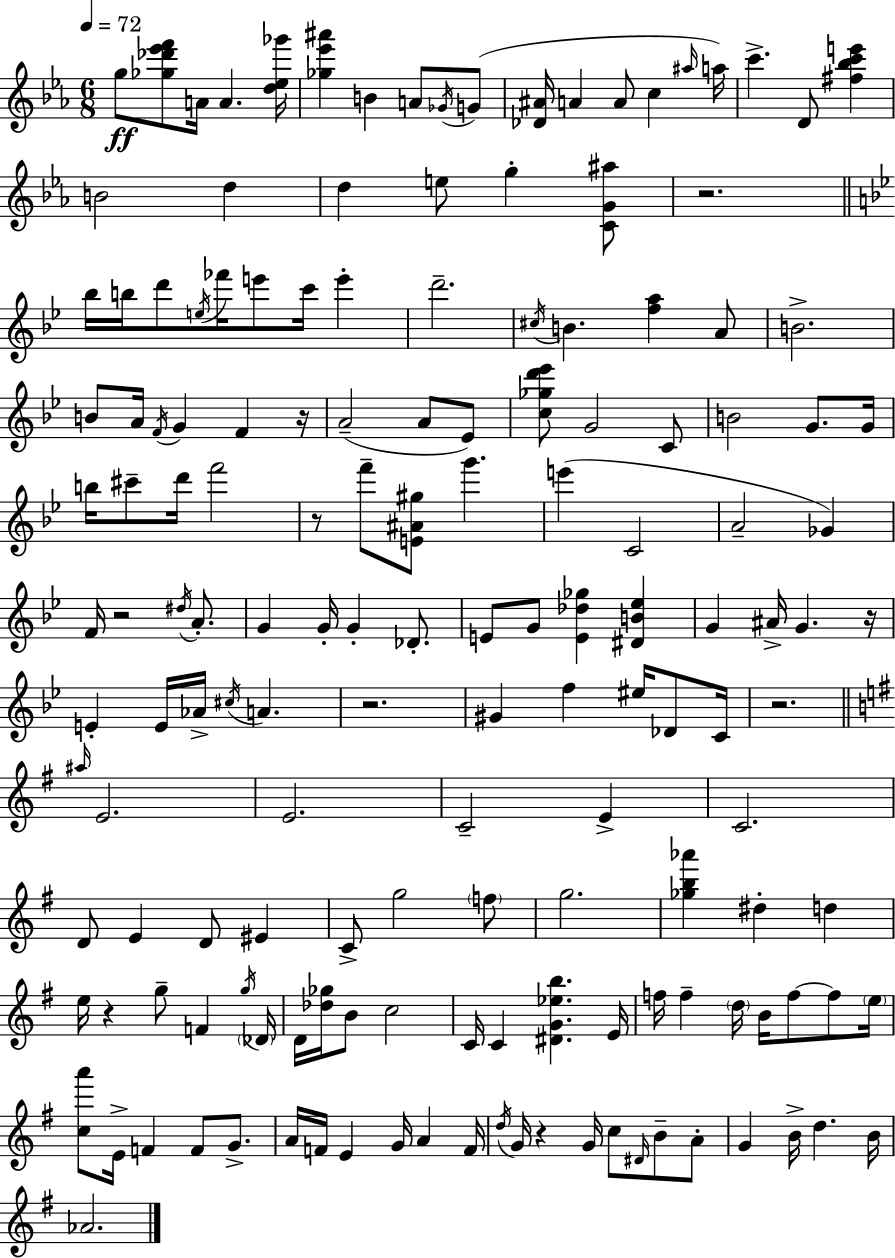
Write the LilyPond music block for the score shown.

{
  \clef treble
  \numericTimeSignature
  \time 6/8
  \key c \minor
  \tempo 4 = 72
  g''8\ff <ges'' des''' ees''' f'''>8 a'16 a'4. <d'' ees'' ges'''>16 | <ges'' ees''' ais'''>4 b'4 a'8 \acciaccatura { ges'16 } g'8( | <des' ais'>16 a'4 a'8 c''4 \grace { ais''16 }) a''16 | c'''4.-> d'8 <fis'' bes'' c''' e'''>4 | \break b'2 d''4 | d''4 e''8 g''4-. <c' g' ais''>8 | r2. | \bar "||" \break \key g \minor bes''16 b''16 d'''8 \acciaccatura { e''16 } fes'''16 e'''8 c'''16 e'''4-. | d'''2.-- | \acciaccatura { cis''16 } b'4. <f'' a''>4 a'8 | b'2.-> | \break b'8 a'16 \acciaccatura { f'16 } g'4 f'4 r16 | a'2--( a'8 ees'8) | <c'' ges'' d''' ees'''>8 g'2 c'8 | b'2 g'8. g'16 | \break b''16 cis'''8-- d'''16 f'''2 | r8 f'''8-- <e' ais' gis''>8 g'''4. | e'''4( c'2 | a'2-- ges'4) | \break f'16 r2 \acciaccatura { dis''16 } a'8.-. | g'4 g'16-. g'4-. des'8.-. | e'8 g'8 <e' des'' ges''>4 <dis' b' ees''>4 | g'4 ais'16-> g'4. r16 | \break e'4-. e'16 aes'16-> \acciaccatura { cis''16 } a'4. | r2. | gis'4 f''4 eis''16 des'8 c'16 | r2. | \break \bar "||" \break \key e \minor \grace { ais''16 } e'2. | e'2. | c'2-- e'4-> | c'2. | \break d'8 e'4 d'8 eis'4 | c'8-> g''2 \parenthesize f''8 | g''2. | <ges'' b'' aes'''>4 dis''4-. d''4 | \break e''16 r4 g''8-- f'4 \acciaccatura { g''16 } \parenthesize des'16 | d'16 <des'' ges''>16 b'8 c''2 | c'16 c'4 <dis' g' ees'' b''>4. e'16 | f''16 f''4-- \parenthesize d''16 b'16 f''8~ f''8 \parenthesize e''16 | \break <c'' a'''>8 e'16-> f'4 f'8 g'8.-> | a'16 f'16 e'4 g'16 a'4 f'16 | \acciaccatura { d''16 } g'16 r4 g'16 c''8 \grace { dis'16 } b'8-- a'8-. | g'4 b'16-> d''4. b'16 | \break aes'2. | \bar "|."
}